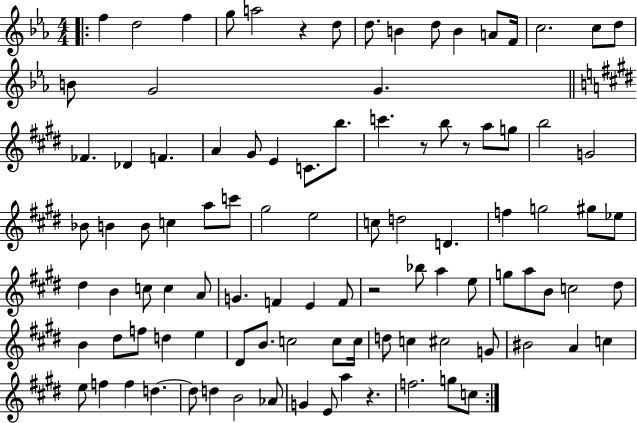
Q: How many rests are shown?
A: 5